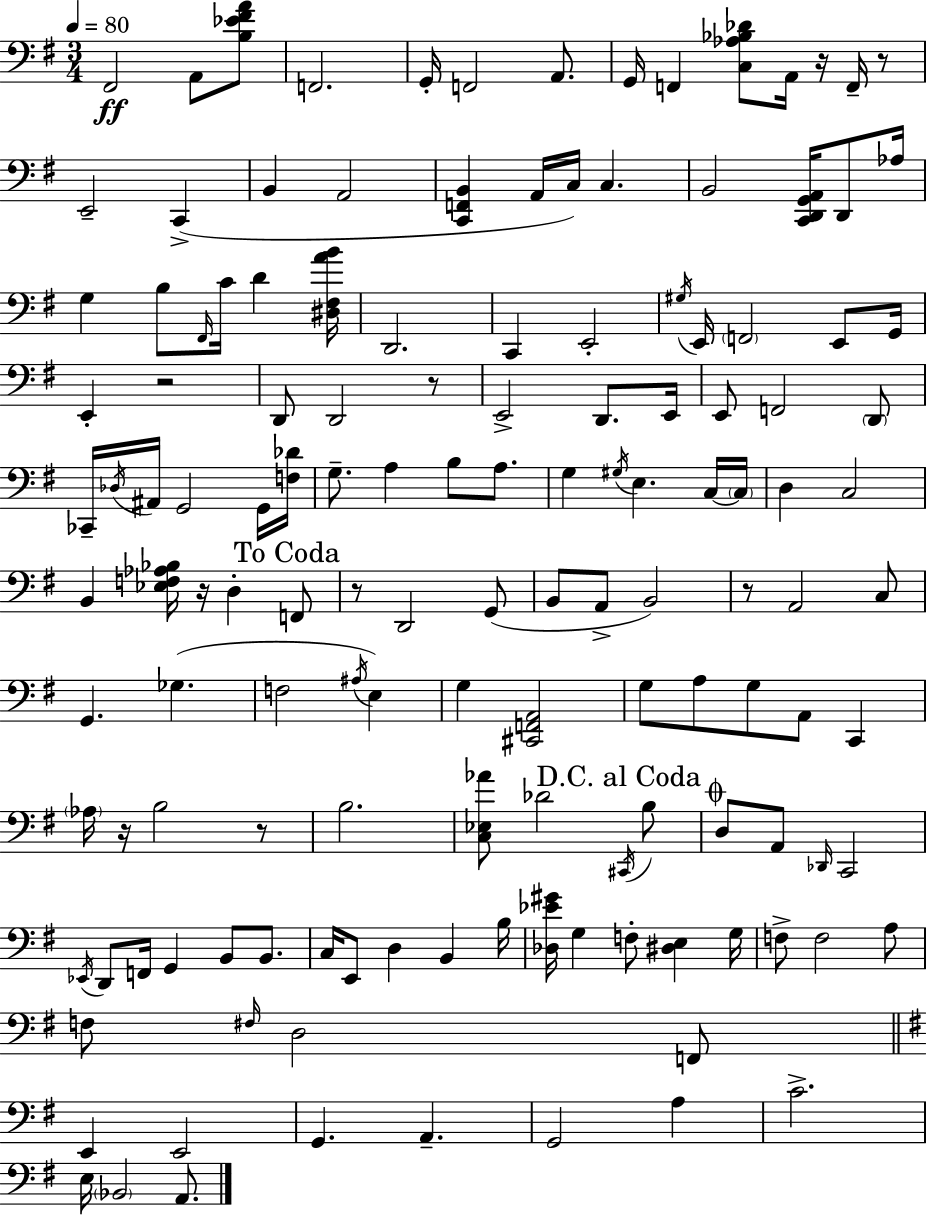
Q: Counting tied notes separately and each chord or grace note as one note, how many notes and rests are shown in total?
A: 140